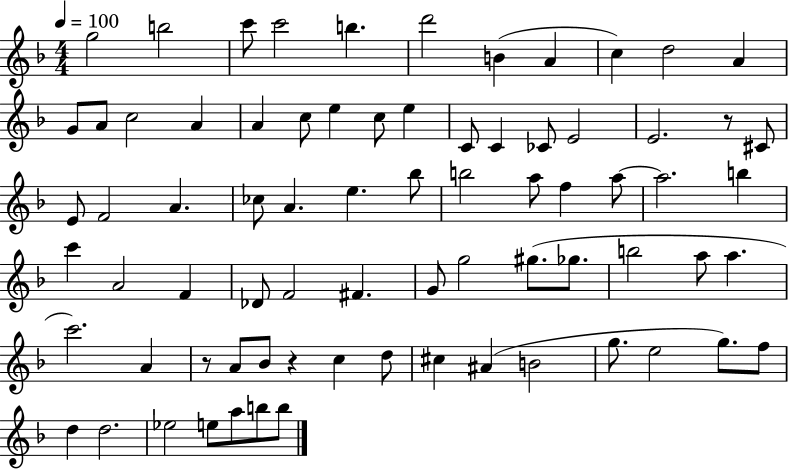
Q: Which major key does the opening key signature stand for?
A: F major